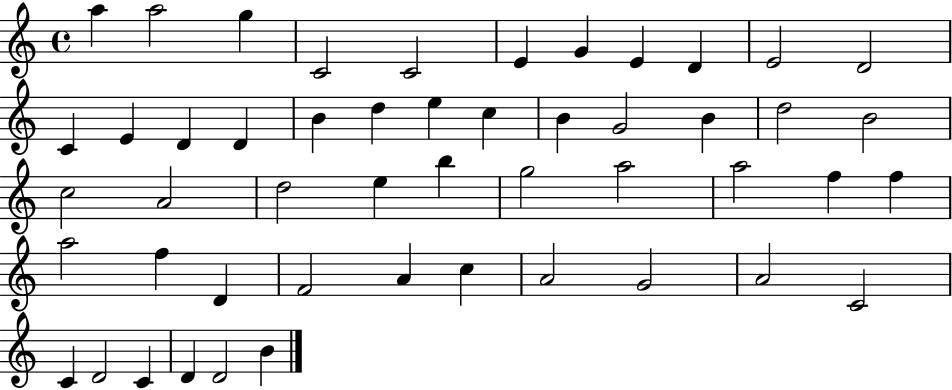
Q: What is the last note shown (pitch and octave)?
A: B4